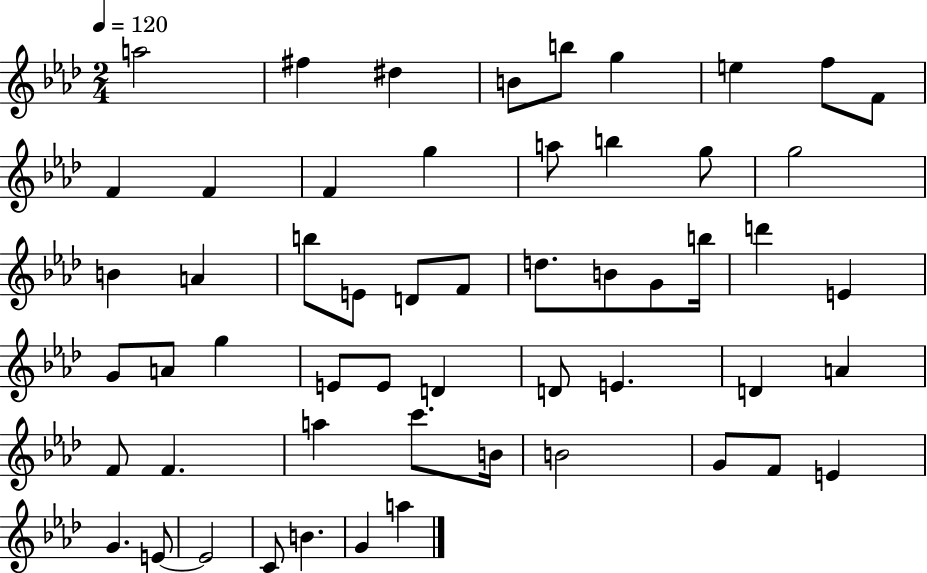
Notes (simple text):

A5/h F#5/q D#5/q B4/e B5/e G5/q E5/q F5/e F4/e F4/q F4/q F4/q G5/q A5/e B5/q G5/e G5/h B4/q A4/q B5/e E4/e D4/e F4/e D5/e. B4/e G4/e B5/s D6/q E4/q G4/e A4/e G5/q E4/e E4/e D4/q D4/e E4/q. D4/q A4/q F4/e F4/q. A5/q C6/e. B4/s B4/h G4/e F4/e E4/q G4/q. E4/e E4/h C4/e B4/q. G4/q A5/q